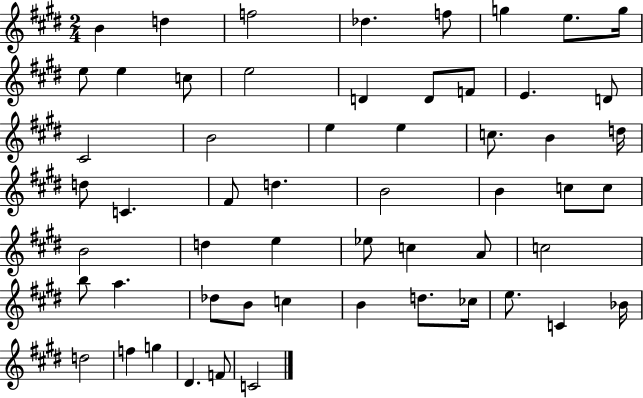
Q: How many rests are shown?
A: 0